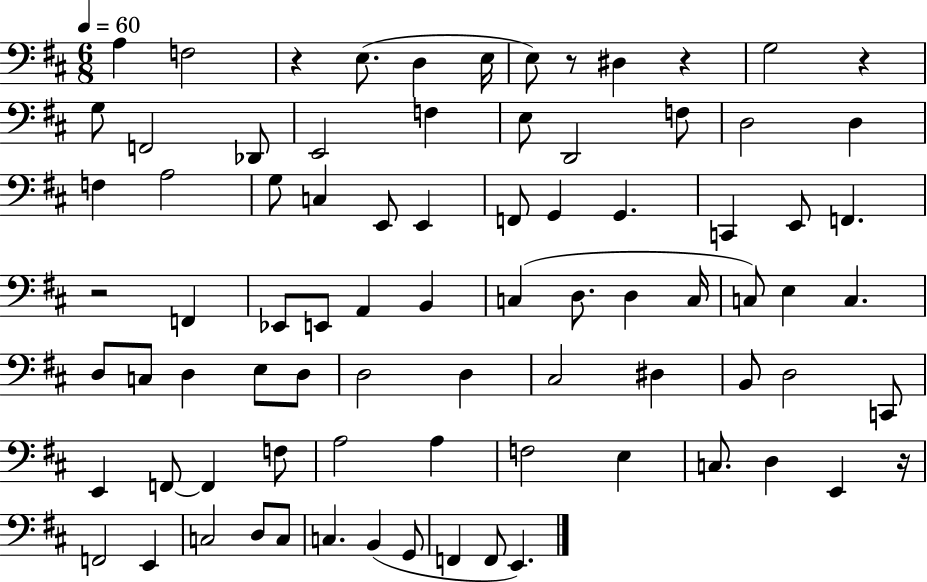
X:1
T:
M:6/8
L:1/8
Q:1/4=60
K:D clef=bass
A,2 =F,4 | z2 (E,3/2 D,2 E,/2 | E,) z ^D,2 z2 | G,4 z2 |
G, =F,,4 _D,, | E,,4 =F,2 | E, D,,4 =F, | D,4 D,2 |
=F,2 A,4 | G, =C,2 E,, E,,2 | =F,, G,,2 G,,3 | =C,,2 E,, =F,,3 |
z4 =F,,2 | _E,, =E,, A,,2 B,,2 | (=C,2 D,3/2 D,2 =C,/2 | =C,) E,2 =C,3 |
D, =C, D,2 E, D, | D,4 D,2 | C,4 ^D,2 | B,, D,4 =C,, |
E,,2 =F,,- =F,,2 =F, | A,4 A,2 | =F,4 E,2 | =C,3/2 D,2 E,,2 z/2 |
=F,,4 E,,2 | =C,4 D, =C, | =C,3 (B,,2 G,, | =F,,2 =F,, E,,3) |]